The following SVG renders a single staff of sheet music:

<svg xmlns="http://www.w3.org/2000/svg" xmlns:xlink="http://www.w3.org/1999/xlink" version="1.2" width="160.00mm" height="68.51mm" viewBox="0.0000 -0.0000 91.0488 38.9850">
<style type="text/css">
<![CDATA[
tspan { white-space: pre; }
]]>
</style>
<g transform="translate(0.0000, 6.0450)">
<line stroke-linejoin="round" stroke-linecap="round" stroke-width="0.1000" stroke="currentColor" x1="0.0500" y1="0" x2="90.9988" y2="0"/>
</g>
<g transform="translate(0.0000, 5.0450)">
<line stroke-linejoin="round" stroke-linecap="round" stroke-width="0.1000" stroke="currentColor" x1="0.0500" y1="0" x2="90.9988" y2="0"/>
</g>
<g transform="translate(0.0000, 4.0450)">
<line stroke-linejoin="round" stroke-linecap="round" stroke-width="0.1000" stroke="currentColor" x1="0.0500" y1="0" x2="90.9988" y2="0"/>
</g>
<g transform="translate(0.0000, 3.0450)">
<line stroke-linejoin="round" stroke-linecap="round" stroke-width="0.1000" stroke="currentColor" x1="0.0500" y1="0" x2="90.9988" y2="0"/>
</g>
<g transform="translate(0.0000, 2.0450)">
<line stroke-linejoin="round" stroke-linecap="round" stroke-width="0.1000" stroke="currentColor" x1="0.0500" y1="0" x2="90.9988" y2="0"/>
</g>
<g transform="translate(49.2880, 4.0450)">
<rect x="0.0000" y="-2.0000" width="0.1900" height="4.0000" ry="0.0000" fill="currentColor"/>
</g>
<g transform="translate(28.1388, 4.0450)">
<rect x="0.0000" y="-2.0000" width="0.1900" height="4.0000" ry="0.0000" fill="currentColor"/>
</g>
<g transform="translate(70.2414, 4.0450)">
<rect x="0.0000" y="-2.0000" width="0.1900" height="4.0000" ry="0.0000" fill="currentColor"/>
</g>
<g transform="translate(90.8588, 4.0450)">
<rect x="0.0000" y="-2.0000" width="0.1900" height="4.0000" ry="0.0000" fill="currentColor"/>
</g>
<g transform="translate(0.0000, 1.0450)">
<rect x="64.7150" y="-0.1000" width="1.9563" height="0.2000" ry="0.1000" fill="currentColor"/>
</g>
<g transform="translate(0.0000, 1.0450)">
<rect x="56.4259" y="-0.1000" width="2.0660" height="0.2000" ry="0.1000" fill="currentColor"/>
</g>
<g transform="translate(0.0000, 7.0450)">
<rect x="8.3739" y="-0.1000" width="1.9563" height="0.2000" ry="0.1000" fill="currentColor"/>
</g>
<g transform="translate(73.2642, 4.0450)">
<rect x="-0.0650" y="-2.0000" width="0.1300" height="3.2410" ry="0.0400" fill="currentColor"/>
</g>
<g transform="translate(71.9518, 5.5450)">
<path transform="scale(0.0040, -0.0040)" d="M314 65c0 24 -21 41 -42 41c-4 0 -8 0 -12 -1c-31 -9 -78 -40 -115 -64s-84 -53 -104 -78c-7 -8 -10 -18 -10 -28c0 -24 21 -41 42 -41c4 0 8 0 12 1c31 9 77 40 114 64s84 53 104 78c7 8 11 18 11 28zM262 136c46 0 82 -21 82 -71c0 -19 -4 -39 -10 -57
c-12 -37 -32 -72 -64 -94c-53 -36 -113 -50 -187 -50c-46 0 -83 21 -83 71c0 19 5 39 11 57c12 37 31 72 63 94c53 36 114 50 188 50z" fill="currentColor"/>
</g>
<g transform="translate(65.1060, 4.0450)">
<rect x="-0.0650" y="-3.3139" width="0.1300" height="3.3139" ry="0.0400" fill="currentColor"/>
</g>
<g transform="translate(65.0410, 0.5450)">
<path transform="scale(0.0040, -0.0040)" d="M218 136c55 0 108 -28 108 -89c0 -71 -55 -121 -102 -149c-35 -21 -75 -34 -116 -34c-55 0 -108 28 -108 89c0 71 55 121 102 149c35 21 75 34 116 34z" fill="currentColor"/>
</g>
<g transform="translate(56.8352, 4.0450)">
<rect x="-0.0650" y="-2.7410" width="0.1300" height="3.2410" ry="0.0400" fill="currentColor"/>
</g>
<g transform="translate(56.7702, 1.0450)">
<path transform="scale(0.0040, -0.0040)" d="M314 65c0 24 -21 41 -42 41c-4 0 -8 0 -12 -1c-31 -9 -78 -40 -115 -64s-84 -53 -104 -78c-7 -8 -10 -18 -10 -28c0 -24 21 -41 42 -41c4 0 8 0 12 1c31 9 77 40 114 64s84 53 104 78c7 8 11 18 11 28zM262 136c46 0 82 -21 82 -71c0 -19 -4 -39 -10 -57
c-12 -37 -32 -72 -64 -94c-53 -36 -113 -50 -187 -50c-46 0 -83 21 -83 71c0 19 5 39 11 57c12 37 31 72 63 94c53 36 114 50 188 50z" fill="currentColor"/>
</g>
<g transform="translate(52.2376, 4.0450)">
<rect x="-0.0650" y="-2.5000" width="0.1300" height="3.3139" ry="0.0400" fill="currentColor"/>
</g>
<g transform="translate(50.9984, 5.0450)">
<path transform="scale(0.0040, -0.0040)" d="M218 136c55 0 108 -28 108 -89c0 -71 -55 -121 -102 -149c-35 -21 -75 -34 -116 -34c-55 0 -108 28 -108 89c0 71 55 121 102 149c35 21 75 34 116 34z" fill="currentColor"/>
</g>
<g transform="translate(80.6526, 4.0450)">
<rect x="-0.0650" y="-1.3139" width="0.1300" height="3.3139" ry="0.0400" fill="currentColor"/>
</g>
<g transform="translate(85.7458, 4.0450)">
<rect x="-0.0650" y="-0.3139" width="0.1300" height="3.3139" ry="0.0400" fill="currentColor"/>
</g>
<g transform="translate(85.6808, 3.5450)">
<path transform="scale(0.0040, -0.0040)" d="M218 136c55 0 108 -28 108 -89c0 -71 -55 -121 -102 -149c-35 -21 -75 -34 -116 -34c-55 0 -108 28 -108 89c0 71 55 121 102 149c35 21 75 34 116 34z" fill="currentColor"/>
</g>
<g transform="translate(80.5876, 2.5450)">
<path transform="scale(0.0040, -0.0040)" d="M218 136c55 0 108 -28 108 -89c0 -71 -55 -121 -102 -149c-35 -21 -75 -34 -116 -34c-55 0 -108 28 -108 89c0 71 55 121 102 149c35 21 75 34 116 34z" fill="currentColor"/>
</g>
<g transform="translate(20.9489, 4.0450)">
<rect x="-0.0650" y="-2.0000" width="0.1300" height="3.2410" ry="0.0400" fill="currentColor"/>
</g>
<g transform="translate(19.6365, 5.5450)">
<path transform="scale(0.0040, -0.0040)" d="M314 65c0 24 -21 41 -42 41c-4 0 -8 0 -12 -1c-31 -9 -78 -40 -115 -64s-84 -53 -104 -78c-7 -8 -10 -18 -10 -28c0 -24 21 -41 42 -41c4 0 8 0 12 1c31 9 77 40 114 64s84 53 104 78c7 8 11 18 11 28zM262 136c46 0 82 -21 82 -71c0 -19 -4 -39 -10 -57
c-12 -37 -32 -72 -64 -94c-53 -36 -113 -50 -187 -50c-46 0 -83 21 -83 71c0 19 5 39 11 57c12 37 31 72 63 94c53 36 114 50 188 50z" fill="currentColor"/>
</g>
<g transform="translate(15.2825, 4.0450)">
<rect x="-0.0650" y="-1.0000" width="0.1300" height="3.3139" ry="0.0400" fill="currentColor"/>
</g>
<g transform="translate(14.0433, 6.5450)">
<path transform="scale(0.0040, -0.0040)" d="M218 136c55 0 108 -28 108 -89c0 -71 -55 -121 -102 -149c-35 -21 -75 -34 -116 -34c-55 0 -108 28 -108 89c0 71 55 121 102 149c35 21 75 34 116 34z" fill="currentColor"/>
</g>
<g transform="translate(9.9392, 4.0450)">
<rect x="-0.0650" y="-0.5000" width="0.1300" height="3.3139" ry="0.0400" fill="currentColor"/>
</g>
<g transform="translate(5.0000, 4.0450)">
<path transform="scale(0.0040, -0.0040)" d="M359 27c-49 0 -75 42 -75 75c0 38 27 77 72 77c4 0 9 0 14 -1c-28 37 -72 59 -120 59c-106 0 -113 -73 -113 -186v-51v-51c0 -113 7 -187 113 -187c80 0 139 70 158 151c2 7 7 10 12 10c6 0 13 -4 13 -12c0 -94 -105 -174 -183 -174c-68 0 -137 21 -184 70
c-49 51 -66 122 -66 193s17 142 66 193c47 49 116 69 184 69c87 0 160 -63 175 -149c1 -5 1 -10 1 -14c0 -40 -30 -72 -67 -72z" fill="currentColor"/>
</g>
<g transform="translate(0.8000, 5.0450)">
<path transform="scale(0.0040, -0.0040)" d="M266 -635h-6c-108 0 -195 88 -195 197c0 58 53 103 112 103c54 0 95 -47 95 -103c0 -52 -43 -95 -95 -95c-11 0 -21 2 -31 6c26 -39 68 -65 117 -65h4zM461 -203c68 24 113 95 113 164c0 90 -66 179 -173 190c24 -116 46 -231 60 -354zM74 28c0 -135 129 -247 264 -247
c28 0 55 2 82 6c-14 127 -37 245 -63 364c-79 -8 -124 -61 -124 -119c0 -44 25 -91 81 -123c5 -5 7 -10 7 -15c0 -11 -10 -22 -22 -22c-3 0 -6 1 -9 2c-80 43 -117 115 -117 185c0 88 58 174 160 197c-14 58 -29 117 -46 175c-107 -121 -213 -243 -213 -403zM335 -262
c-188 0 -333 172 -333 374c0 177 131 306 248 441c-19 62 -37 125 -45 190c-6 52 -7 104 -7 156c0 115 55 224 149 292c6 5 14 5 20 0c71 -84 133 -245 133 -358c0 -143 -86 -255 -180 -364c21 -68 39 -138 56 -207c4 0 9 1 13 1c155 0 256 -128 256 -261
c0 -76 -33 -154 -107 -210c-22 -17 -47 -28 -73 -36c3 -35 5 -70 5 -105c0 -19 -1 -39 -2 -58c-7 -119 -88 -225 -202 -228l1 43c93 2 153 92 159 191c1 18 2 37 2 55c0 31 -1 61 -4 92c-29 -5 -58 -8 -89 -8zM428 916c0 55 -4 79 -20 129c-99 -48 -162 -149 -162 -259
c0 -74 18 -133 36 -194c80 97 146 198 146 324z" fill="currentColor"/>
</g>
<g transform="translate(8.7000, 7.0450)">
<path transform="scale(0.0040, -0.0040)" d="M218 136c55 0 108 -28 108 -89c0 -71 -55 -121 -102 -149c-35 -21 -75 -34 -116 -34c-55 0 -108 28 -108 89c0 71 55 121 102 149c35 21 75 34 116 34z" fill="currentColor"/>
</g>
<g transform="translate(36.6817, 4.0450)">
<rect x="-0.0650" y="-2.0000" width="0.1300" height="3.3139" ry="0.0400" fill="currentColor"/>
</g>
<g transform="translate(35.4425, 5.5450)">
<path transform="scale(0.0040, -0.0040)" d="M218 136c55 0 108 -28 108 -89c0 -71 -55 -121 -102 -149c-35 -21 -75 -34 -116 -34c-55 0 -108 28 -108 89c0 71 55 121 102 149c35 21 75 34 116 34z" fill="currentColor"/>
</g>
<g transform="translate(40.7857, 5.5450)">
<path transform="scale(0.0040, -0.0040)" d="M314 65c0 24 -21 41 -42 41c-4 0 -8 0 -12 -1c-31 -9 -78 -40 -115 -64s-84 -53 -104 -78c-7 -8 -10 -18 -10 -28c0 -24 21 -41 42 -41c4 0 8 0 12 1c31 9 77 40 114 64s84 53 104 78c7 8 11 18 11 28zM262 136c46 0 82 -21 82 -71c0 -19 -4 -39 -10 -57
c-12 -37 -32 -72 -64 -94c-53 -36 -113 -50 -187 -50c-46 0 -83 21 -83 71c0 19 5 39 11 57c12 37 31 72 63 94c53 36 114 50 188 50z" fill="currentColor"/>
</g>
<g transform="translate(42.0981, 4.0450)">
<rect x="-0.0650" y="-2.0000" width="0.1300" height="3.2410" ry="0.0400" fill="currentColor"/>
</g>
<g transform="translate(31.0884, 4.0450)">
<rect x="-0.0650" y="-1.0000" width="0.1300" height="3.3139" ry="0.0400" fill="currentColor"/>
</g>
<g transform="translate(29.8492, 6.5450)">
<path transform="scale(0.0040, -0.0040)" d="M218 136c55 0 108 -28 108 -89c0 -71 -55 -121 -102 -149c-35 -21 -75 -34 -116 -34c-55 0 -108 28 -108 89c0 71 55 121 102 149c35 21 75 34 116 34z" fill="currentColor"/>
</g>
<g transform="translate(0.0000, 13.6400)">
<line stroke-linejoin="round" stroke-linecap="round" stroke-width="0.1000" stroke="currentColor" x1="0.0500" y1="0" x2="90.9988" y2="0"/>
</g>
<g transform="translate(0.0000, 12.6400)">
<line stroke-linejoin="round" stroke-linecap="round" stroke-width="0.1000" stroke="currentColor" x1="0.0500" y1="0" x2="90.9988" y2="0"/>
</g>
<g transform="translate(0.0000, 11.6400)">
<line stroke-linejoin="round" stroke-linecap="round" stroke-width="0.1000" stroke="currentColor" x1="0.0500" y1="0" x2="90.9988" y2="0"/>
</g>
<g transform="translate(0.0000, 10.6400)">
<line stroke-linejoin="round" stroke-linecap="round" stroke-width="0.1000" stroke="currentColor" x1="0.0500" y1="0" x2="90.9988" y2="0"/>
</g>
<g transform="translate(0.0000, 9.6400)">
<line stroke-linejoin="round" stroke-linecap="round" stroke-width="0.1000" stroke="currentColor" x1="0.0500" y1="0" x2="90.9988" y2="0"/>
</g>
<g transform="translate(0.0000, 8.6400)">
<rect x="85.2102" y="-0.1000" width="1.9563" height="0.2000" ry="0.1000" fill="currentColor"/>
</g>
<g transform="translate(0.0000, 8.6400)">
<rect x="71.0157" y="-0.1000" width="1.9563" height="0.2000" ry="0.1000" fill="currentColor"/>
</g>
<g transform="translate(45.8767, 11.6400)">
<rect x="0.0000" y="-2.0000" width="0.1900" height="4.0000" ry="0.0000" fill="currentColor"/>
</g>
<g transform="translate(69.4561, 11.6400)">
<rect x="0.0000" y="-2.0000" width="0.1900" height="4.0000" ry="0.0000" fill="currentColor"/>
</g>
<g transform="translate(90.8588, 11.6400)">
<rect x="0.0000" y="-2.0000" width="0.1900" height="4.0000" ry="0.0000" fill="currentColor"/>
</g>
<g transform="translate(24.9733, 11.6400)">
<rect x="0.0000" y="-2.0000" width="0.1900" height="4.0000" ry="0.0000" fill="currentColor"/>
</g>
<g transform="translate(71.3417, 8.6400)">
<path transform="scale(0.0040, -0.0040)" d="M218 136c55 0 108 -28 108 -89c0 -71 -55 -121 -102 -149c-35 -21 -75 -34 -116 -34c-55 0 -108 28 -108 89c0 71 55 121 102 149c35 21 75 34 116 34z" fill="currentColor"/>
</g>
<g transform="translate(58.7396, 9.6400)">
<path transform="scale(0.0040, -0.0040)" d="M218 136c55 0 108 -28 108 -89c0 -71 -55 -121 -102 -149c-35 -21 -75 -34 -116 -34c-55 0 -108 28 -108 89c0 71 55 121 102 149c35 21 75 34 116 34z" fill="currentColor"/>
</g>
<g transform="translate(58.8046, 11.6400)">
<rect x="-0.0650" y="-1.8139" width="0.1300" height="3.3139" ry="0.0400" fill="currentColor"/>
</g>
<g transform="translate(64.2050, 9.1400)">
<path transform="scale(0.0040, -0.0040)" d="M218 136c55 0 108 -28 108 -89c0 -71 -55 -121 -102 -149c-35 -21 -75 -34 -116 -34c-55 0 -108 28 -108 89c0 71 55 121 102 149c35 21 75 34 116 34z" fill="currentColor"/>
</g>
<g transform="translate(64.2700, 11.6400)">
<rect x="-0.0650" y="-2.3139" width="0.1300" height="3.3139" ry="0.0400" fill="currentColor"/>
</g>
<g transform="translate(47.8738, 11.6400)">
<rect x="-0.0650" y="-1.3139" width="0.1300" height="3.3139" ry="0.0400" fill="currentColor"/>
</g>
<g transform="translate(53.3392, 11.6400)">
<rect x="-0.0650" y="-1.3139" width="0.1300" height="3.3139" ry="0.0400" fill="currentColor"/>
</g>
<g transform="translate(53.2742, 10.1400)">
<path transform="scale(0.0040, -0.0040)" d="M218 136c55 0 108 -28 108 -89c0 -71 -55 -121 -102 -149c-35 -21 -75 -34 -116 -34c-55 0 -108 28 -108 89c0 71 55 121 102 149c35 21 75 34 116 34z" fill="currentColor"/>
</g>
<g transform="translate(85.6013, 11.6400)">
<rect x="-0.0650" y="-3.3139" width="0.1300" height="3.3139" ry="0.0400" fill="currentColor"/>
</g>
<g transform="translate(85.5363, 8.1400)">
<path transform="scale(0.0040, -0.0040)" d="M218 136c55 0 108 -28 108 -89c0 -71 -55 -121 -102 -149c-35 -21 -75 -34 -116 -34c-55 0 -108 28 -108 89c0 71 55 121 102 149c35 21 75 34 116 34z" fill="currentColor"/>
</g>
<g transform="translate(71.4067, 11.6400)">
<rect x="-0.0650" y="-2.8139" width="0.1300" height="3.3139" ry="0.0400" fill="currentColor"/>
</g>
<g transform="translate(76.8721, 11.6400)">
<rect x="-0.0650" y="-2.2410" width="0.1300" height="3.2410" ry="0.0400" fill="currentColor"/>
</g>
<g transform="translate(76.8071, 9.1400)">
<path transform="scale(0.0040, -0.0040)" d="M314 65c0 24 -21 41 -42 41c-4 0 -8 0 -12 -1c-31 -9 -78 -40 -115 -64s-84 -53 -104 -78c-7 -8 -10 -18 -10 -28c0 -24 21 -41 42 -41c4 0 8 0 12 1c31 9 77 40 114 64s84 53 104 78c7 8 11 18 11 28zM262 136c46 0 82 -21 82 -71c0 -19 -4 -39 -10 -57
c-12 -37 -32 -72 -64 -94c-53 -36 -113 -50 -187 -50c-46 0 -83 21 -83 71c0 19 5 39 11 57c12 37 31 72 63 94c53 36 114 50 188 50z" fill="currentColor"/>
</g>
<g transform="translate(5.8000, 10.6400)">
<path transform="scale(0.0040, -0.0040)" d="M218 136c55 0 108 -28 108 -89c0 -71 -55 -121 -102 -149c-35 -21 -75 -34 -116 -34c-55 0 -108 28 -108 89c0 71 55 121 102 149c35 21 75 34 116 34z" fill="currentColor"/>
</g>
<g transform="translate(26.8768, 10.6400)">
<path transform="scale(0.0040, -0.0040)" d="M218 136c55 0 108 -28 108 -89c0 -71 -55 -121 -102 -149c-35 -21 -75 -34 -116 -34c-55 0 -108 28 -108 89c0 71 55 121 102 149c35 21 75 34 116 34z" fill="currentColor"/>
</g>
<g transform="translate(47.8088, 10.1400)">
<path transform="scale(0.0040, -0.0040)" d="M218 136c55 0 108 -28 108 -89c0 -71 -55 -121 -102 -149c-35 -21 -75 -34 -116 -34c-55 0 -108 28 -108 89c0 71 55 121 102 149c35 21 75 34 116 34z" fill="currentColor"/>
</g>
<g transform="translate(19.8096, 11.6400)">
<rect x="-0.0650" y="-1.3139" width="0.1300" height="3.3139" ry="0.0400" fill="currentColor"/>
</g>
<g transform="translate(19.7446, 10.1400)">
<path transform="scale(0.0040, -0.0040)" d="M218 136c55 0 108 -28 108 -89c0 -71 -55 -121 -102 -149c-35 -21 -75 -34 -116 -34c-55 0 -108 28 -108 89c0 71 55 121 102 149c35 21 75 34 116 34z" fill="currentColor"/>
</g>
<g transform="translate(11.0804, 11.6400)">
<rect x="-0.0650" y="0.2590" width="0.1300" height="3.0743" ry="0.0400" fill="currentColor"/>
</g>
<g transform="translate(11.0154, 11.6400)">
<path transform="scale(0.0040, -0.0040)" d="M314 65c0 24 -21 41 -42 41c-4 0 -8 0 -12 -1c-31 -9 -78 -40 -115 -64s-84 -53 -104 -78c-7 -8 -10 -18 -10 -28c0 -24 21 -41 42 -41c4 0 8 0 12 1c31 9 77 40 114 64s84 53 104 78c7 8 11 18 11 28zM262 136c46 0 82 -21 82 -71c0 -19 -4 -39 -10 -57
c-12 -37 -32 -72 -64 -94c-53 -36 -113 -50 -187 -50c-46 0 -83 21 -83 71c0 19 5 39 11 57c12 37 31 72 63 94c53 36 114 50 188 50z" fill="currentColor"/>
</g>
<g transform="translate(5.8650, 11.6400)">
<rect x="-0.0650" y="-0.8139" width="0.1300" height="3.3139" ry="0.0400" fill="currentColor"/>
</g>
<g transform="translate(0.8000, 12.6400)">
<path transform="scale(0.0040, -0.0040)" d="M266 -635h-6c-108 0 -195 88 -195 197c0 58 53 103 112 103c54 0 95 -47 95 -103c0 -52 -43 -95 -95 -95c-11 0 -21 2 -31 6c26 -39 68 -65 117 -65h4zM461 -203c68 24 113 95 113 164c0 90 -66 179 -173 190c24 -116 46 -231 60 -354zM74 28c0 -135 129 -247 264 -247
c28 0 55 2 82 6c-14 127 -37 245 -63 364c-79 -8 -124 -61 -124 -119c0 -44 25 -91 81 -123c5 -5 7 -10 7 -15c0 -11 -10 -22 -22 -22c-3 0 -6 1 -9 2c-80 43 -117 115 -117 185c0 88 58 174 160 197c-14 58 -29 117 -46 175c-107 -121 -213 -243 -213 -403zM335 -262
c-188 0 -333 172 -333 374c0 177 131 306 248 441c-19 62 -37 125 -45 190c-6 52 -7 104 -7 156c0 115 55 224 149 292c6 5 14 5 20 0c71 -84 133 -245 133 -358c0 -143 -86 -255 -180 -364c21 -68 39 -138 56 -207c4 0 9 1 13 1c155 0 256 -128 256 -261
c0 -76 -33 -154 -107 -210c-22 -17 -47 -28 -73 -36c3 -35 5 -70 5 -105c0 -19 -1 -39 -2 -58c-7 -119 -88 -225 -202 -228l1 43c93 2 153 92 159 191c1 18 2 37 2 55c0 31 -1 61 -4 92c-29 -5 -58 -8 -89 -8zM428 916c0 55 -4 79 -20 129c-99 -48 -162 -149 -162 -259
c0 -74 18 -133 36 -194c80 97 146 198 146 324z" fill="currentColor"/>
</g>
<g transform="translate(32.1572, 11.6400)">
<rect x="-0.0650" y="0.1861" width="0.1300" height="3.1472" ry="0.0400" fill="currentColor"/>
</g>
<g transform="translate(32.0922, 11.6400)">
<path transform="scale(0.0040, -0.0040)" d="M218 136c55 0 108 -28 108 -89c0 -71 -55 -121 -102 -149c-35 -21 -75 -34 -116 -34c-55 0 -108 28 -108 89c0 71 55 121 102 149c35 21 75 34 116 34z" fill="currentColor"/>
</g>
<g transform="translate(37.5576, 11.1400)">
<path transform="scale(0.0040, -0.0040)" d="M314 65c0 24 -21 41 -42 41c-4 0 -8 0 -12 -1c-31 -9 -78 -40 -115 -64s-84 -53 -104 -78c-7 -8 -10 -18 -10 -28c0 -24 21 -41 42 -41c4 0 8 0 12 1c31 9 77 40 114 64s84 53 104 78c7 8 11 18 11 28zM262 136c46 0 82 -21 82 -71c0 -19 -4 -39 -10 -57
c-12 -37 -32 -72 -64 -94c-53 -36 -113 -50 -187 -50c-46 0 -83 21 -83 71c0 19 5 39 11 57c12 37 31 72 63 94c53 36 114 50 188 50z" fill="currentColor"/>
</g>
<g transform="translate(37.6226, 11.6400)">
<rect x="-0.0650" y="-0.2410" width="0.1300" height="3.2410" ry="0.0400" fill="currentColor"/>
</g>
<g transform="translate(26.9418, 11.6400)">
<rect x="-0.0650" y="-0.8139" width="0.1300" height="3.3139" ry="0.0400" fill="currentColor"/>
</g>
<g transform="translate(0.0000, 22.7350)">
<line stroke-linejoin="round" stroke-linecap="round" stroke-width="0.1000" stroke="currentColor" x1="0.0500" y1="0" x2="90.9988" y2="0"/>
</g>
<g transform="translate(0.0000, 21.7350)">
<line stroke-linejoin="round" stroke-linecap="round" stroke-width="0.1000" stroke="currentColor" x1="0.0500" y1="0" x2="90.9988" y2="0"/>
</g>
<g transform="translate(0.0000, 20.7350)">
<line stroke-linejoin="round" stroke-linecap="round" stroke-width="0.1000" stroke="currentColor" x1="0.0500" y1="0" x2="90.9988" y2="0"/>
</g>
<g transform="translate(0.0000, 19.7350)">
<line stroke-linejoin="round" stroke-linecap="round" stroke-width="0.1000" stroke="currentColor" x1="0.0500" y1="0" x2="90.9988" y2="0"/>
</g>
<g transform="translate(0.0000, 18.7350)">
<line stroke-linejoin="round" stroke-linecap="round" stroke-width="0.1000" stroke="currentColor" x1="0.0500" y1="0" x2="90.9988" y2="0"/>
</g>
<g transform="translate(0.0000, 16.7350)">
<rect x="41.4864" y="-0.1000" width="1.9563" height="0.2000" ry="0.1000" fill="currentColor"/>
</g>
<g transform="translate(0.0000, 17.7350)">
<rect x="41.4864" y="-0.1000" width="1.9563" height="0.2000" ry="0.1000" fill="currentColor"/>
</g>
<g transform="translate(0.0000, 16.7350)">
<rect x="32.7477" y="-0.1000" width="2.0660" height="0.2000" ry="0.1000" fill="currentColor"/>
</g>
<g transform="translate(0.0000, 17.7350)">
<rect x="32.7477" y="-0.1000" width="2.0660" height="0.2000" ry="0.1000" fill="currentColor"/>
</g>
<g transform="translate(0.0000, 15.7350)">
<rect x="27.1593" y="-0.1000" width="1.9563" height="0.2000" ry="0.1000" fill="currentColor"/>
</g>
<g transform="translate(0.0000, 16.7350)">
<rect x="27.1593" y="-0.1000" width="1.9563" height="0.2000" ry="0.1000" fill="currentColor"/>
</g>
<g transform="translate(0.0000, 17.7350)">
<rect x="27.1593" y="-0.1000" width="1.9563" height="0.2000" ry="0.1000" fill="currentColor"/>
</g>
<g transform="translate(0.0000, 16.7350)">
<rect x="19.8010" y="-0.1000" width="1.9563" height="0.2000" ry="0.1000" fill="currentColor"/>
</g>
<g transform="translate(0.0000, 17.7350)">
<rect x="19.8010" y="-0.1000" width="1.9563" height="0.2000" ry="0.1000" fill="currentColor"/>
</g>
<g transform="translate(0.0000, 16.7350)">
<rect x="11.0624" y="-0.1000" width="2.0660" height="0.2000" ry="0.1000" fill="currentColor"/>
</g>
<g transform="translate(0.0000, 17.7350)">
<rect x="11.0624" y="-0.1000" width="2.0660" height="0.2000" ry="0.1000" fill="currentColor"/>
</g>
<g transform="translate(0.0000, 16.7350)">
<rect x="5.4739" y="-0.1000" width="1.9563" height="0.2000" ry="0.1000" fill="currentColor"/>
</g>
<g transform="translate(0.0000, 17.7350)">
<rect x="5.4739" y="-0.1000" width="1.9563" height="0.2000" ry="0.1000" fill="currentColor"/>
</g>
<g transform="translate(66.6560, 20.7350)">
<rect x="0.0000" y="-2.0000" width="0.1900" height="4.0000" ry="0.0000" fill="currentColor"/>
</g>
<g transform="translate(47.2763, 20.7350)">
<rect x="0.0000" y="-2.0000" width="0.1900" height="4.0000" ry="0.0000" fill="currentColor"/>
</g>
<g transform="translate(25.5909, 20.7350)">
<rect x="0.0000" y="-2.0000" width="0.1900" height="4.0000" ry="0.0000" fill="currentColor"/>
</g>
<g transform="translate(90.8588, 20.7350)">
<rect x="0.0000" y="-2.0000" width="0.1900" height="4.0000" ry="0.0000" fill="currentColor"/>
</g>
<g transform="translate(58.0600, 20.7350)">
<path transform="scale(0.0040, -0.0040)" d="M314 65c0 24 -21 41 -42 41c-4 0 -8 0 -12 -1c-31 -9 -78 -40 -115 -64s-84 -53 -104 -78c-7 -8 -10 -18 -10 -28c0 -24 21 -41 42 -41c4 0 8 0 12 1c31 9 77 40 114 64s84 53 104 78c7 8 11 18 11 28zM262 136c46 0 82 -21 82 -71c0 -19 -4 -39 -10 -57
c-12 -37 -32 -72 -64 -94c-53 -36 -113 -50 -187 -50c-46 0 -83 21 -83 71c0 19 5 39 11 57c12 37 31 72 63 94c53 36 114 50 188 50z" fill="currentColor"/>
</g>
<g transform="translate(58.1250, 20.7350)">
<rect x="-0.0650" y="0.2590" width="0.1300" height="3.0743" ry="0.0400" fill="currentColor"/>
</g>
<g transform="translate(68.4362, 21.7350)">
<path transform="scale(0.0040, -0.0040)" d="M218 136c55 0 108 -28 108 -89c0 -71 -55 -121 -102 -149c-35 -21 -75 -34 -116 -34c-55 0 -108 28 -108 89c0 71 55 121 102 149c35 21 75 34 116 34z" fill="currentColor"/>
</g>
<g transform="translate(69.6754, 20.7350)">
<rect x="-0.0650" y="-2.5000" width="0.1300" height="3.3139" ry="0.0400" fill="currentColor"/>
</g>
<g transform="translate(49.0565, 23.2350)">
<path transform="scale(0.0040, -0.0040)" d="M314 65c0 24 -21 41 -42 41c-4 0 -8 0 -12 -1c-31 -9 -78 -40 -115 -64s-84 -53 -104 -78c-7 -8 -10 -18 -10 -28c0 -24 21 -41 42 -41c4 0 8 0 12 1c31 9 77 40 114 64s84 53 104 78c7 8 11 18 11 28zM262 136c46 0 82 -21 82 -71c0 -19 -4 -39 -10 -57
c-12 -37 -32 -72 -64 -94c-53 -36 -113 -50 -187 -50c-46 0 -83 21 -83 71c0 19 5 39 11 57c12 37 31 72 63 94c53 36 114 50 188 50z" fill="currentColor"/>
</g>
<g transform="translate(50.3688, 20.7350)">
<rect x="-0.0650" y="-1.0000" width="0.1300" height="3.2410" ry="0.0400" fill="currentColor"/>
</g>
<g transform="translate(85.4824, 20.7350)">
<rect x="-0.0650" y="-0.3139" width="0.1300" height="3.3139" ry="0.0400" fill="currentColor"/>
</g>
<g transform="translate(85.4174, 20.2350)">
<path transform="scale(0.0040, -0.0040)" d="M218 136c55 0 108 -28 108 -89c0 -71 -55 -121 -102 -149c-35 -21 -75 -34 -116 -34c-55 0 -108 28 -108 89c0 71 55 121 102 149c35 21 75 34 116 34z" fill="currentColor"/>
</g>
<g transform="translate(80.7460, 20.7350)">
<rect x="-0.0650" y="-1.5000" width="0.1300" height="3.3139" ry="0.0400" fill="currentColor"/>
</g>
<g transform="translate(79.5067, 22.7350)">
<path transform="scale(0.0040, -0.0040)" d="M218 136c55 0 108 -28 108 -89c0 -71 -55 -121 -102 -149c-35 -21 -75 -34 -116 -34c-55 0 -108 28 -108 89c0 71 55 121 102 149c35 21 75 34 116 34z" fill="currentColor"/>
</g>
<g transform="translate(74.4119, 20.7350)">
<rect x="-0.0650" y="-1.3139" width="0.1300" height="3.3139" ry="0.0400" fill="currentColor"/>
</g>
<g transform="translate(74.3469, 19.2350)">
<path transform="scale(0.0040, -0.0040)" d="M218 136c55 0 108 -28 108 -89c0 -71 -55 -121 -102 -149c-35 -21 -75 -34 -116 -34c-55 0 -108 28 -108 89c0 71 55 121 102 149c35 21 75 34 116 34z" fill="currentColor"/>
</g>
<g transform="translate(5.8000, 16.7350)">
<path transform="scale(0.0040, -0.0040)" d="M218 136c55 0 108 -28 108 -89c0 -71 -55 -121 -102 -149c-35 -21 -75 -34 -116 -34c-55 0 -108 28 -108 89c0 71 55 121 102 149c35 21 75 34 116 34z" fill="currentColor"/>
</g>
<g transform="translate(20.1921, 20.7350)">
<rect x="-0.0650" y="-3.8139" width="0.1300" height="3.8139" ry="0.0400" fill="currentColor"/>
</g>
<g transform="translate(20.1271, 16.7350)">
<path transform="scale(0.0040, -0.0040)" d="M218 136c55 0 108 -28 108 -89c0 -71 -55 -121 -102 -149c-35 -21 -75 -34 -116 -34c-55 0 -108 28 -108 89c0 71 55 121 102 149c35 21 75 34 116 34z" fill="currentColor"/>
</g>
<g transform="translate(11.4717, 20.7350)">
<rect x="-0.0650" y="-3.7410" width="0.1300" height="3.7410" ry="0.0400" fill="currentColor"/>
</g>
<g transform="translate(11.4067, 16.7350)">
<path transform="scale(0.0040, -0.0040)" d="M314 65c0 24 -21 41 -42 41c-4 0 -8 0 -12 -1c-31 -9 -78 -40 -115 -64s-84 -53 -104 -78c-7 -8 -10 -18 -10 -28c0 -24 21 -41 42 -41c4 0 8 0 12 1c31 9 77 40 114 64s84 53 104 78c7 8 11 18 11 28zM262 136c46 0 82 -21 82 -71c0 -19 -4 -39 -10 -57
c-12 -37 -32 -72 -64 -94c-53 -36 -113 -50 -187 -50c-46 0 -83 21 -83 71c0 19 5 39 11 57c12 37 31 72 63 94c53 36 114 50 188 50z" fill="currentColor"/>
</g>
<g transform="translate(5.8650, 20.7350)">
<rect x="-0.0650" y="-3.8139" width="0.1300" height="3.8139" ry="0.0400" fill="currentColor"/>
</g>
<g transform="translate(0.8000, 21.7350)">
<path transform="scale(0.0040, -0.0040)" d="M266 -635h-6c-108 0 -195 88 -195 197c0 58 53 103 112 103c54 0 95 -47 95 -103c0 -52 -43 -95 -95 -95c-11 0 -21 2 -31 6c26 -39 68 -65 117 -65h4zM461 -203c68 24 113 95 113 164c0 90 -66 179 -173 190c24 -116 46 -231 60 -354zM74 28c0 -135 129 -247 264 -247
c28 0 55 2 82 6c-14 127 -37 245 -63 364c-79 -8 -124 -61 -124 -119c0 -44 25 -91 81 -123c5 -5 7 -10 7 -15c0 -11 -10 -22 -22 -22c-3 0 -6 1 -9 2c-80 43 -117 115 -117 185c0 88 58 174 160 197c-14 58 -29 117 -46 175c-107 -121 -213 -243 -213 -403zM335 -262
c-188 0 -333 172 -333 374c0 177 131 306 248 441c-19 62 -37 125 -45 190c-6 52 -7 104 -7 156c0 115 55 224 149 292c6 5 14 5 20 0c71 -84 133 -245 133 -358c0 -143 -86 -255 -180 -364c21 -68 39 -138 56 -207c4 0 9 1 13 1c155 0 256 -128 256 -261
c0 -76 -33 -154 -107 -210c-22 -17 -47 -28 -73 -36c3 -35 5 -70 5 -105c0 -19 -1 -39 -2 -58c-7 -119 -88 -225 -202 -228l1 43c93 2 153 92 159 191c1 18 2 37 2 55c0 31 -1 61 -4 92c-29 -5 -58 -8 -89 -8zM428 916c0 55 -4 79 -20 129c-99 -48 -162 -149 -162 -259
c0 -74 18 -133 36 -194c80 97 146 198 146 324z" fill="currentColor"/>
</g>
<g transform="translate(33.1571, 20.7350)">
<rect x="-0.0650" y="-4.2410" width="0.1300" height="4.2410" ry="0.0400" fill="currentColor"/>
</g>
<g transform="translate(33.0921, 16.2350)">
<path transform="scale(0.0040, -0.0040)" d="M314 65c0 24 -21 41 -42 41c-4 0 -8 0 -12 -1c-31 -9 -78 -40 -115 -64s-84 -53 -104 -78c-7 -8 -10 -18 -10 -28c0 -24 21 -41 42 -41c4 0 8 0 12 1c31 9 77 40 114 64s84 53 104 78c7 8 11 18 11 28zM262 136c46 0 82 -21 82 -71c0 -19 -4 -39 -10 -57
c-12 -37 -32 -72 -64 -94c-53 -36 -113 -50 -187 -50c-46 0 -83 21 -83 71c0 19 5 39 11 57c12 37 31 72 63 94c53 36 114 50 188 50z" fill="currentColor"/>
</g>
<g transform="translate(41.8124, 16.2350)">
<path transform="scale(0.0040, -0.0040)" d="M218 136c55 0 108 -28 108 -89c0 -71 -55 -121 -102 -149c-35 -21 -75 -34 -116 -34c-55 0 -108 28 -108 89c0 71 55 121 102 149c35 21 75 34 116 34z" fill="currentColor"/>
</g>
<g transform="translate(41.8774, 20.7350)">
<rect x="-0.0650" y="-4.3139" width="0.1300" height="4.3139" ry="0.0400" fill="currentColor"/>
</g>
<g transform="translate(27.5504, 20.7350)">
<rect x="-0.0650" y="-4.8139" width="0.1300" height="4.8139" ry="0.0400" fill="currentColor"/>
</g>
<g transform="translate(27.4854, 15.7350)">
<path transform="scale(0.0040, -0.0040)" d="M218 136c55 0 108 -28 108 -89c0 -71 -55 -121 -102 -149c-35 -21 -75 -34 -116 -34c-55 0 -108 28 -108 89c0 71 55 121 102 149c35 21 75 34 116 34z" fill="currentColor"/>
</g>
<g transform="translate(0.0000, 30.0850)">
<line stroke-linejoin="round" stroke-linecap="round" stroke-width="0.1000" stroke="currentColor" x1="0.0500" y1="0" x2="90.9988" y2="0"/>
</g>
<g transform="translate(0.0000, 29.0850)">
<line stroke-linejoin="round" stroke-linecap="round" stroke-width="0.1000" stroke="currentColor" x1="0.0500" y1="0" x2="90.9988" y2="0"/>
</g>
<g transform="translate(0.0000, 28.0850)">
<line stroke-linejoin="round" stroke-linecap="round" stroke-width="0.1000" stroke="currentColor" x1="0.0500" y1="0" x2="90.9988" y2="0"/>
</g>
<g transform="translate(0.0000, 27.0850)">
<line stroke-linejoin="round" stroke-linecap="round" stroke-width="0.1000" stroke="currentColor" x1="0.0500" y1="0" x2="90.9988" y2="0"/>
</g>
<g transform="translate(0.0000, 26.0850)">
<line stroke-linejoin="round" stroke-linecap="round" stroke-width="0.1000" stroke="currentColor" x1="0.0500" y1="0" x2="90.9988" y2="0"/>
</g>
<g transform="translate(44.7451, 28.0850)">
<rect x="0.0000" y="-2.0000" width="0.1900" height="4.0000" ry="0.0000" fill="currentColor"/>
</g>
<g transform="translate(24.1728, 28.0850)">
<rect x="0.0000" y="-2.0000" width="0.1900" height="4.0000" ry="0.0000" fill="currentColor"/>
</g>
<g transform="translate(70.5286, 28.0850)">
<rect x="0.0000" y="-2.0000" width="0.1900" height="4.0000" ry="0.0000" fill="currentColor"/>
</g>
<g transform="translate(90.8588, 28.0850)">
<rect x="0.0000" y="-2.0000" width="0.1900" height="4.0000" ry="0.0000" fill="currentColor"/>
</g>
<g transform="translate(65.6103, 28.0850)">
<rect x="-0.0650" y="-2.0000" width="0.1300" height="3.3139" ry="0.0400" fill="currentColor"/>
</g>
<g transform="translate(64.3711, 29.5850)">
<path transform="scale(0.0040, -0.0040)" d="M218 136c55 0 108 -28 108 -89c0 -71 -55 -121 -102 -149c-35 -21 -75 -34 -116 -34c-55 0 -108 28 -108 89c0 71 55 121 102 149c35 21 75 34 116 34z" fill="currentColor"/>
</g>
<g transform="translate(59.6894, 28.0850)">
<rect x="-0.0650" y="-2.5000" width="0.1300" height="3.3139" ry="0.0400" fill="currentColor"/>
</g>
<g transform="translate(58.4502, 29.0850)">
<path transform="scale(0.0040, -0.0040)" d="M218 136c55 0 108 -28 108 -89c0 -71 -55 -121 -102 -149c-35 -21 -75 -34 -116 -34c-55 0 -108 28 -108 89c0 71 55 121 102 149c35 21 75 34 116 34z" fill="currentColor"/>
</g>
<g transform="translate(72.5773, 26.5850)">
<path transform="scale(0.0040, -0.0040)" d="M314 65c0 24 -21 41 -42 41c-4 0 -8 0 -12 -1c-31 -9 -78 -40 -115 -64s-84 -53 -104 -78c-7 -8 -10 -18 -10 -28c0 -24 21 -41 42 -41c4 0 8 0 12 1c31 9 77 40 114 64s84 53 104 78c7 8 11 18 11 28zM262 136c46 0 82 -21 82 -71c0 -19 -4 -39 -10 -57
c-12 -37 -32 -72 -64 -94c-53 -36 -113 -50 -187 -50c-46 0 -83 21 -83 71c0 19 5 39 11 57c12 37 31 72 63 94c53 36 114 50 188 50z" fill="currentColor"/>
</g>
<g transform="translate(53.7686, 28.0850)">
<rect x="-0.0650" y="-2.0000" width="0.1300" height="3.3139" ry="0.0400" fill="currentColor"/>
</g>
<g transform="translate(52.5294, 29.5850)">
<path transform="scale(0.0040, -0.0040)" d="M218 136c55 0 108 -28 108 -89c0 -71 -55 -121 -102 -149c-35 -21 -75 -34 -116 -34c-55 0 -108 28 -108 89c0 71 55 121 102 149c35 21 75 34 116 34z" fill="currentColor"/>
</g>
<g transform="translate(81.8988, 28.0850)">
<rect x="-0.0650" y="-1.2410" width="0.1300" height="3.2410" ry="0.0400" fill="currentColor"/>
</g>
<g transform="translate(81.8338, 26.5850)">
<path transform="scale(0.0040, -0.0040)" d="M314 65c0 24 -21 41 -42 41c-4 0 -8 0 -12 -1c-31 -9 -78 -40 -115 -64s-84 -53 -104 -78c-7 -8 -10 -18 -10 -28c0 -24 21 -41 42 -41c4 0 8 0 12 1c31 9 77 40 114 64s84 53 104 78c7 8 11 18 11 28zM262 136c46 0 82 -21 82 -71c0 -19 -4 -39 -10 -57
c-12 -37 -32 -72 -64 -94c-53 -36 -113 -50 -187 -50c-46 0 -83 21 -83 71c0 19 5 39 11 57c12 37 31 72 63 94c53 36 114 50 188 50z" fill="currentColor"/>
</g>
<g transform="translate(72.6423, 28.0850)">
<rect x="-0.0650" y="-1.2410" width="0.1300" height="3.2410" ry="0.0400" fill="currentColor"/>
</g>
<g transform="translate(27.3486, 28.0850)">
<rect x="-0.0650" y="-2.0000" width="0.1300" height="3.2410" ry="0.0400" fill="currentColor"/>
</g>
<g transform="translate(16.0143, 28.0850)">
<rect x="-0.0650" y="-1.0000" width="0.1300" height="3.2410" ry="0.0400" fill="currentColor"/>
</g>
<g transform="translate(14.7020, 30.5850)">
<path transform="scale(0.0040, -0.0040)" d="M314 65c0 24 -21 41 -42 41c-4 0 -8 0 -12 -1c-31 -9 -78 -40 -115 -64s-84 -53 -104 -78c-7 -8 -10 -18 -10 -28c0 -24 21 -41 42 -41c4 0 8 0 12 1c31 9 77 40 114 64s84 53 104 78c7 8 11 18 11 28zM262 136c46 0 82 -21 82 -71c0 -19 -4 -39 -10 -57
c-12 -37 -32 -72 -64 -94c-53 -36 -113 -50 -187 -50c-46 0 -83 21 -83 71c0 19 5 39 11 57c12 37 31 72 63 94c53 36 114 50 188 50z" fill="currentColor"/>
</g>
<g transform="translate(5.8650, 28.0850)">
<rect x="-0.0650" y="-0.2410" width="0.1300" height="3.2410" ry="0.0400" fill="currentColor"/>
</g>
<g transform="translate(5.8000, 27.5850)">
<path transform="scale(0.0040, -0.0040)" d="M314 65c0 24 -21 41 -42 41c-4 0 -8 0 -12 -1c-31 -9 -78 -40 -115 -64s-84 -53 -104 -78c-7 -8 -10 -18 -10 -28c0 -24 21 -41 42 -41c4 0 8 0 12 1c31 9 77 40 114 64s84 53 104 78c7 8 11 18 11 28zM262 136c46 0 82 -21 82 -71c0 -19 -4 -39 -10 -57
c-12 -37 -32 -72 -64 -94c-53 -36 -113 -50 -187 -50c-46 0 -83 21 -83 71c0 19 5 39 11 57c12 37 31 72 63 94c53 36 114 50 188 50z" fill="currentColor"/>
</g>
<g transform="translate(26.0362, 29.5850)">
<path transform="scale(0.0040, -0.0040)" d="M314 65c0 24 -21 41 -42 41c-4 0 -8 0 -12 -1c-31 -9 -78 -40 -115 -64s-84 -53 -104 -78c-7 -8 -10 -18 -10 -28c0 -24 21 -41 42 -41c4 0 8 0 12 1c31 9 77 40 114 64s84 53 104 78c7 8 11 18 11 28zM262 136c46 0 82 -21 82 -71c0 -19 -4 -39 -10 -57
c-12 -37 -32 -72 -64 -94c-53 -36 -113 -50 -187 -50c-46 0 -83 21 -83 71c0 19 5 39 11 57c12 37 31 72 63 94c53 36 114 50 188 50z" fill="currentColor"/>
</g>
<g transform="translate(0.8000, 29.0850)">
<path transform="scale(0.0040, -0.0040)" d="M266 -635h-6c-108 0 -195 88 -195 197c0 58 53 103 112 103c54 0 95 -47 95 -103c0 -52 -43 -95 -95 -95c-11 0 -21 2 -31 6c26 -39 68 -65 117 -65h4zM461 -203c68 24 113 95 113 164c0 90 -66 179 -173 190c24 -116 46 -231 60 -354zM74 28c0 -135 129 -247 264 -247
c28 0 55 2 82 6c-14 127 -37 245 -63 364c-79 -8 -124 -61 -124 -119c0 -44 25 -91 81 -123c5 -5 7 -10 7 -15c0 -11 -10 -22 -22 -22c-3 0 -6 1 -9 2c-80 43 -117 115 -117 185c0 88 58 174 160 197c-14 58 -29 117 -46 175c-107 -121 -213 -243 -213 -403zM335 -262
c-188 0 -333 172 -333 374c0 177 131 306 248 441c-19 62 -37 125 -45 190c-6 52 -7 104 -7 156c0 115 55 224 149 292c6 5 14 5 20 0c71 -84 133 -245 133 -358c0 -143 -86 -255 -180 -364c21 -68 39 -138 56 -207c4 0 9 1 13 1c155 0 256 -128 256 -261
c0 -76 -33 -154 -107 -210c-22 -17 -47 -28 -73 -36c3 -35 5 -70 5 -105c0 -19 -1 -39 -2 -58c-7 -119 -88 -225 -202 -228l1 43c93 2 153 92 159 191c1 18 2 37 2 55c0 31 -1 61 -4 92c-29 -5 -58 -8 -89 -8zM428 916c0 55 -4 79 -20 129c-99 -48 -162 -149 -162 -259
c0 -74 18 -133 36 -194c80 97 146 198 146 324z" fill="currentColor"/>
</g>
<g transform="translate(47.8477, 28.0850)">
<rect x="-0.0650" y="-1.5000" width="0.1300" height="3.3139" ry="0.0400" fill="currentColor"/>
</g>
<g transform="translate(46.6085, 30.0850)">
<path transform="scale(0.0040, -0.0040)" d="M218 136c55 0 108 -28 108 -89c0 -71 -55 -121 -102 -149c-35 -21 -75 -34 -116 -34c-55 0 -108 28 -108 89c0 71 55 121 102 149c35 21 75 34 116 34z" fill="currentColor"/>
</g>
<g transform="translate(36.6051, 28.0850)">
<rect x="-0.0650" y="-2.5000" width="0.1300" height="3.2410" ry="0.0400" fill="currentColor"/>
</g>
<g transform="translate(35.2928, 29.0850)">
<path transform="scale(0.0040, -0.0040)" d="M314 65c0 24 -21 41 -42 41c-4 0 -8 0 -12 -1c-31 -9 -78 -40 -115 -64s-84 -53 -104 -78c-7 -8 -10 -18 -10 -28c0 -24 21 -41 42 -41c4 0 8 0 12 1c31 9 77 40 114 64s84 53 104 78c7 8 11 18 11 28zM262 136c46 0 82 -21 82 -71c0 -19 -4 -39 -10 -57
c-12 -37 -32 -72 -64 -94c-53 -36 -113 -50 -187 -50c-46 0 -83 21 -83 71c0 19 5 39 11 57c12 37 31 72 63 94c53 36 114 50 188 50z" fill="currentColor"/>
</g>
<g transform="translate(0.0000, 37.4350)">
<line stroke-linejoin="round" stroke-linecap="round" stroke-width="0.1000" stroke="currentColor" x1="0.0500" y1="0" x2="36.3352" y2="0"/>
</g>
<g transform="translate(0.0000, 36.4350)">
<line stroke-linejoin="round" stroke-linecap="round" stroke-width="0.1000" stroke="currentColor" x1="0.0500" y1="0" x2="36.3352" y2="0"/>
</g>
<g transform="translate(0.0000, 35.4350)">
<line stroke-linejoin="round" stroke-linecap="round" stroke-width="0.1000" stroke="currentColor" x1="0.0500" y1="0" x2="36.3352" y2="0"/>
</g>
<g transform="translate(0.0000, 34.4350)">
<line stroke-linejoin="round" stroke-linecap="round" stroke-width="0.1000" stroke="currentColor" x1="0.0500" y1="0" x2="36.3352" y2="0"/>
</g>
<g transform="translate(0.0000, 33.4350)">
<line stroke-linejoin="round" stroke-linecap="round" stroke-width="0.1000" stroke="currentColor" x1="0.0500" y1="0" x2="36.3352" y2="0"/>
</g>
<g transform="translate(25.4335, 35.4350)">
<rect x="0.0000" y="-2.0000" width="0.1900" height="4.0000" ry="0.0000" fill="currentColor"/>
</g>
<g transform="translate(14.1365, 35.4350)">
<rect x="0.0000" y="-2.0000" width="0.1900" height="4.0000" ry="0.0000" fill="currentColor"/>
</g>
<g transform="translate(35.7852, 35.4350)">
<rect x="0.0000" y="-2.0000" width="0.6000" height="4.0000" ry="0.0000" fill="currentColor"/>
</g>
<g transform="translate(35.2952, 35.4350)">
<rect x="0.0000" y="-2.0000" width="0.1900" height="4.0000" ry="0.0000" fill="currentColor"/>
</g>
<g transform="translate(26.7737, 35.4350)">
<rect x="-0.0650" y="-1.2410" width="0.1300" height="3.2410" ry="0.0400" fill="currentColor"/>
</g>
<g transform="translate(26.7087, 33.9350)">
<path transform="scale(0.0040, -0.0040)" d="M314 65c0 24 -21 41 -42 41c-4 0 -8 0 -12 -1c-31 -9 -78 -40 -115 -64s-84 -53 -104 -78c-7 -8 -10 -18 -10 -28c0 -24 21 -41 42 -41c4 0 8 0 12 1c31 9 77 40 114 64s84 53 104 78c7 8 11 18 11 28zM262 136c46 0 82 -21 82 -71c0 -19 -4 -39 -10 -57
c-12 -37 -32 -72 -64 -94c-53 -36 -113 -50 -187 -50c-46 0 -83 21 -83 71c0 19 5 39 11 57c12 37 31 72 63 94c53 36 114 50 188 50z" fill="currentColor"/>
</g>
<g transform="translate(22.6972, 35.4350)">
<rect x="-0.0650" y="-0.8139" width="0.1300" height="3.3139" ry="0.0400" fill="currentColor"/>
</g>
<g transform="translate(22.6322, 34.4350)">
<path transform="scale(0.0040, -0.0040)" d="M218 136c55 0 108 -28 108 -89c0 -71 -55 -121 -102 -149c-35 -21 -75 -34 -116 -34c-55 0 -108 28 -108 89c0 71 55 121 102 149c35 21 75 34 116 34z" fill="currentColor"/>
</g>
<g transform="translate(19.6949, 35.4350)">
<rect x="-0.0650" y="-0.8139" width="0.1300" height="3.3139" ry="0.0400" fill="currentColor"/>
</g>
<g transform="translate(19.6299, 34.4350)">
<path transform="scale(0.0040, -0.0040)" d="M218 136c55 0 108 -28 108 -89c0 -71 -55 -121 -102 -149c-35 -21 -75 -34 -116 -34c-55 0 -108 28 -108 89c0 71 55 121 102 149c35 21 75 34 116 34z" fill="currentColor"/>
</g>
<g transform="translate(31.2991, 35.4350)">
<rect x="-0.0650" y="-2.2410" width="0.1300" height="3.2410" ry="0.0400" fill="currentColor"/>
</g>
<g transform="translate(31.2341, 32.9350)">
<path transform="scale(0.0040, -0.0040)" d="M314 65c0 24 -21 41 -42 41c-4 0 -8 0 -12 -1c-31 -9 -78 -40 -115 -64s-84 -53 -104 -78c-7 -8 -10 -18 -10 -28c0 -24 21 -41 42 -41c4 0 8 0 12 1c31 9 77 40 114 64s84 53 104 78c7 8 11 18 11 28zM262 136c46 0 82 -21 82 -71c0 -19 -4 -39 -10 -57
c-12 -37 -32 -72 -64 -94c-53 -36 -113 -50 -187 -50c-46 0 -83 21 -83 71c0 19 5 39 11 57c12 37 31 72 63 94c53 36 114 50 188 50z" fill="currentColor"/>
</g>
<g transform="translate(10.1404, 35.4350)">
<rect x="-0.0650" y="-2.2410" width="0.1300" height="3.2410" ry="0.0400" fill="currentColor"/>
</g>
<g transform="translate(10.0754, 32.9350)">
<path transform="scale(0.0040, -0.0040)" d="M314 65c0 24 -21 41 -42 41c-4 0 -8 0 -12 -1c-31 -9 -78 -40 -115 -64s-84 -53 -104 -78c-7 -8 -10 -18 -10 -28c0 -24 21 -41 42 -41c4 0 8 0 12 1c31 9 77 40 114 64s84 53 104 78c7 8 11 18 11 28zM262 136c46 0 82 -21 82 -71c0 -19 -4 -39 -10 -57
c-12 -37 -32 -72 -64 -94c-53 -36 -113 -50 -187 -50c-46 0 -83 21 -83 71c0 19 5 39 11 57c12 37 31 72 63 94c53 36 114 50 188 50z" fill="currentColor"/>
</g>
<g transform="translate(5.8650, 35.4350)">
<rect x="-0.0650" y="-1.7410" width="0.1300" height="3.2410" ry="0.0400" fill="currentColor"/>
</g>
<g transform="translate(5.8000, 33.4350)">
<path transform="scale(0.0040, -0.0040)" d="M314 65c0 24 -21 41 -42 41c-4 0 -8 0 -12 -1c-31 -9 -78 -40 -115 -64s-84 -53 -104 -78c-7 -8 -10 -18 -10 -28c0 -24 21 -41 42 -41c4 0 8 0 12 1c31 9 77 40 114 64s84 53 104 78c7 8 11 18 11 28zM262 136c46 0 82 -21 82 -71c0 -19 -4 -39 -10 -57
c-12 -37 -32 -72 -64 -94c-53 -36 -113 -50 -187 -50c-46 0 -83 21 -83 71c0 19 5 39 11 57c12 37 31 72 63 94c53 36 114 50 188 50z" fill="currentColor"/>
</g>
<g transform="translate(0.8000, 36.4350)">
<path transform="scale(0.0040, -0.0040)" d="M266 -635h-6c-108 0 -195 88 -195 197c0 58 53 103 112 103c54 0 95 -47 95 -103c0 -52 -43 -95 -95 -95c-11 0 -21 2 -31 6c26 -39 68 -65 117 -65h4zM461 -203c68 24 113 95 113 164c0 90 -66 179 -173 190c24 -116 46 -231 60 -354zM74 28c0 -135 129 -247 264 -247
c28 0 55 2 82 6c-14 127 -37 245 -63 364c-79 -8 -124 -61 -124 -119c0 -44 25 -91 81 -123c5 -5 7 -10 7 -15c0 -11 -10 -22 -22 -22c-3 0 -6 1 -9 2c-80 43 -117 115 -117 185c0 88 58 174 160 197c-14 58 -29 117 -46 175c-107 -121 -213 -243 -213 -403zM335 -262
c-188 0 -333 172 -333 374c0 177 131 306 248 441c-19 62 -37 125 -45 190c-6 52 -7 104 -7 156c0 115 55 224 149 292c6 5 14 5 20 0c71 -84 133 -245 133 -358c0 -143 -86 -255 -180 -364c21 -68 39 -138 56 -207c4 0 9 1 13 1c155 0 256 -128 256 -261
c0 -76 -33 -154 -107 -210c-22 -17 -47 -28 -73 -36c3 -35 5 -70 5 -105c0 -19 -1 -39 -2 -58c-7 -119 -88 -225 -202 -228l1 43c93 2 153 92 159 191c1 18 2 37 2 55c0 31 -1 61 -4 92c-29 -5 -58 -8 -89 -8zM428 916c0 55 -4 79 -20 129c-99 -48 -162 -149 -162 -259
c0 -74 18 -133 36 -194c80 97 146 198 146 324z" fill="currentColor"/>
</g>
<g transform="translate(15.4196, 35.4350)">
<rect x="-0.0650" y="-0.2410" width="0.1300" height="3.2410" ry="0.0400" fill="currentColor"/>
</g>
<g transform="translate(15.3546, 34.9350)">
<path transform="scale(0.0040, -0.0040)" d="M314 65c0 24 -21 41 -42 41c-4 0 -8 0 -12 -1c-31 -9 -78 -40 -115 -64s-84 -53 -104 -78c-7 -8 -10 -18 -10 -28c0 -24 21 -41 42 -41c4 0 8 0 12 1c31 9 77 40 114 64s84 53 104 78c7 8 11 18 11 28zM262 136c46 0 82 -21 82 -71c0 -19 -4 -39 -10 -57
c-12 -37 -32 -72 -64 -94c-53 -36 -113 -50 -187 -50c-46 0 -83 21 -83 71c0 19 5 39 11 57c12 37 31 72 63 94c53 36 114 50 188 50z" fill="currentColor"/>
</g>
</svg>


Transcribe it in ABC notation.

X:1
T:
M:C
L:1/8
K:C
C2 D2 F4 | D2 F2 F4 | G2 a4 b2 | F4 e2 c2 |
d2 B4 e2 | d2 B2 c4 | e2 e2 f2 g2 | a2 g4 b2 |
c'2 c'4 c'2 | e'2 d'4 d'2 | D4 B4 | G2 e2 E2 c2 |
c4 D4 | F4 G4 | E2 F2 G2 F2 | e4 e4 |
f4 g4 | c4 d2 d2 | e4 g4 |]